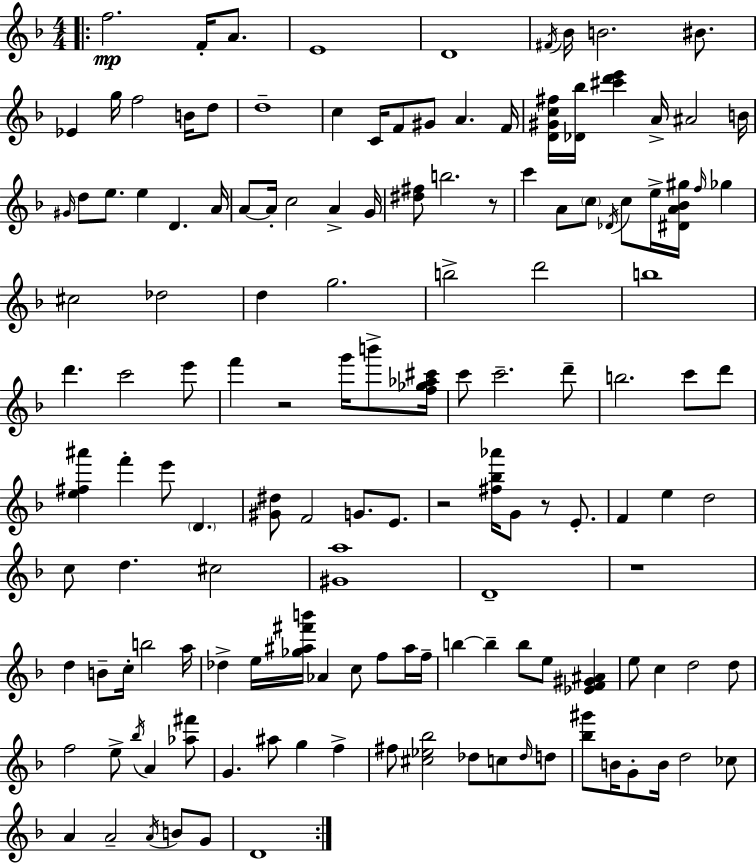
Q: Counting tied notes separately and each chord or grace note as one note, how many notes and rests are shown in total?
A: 142